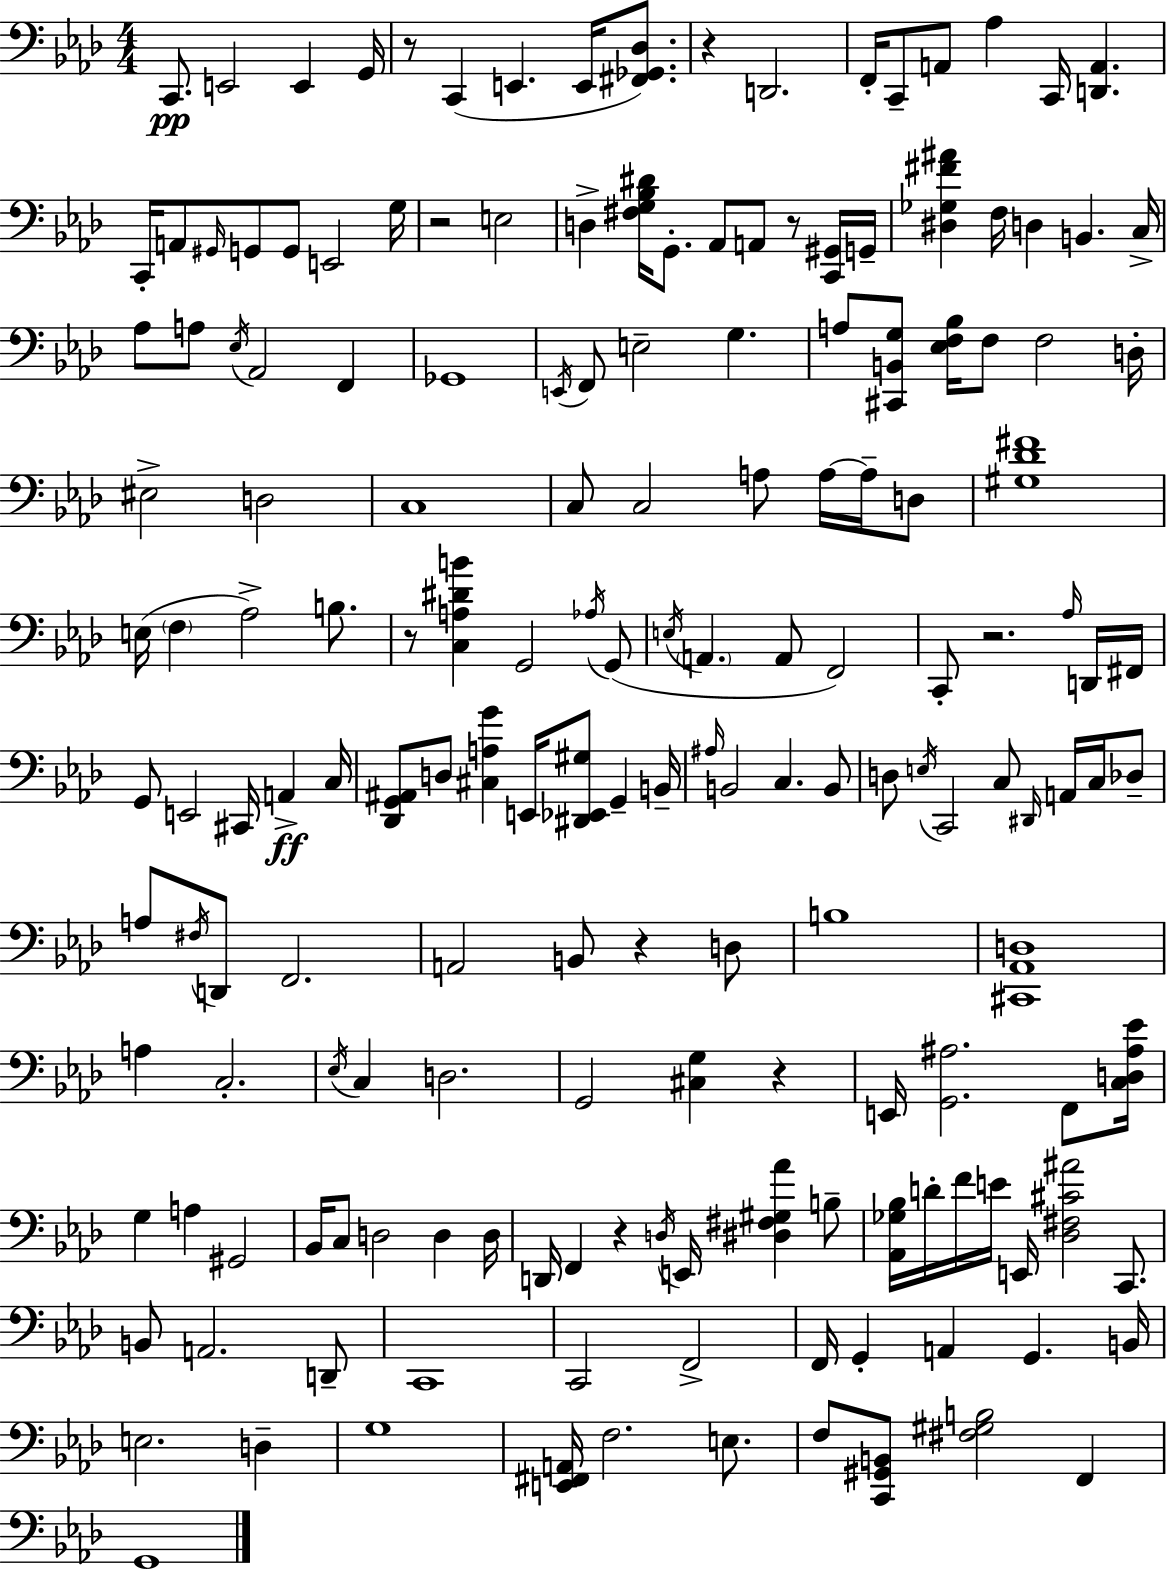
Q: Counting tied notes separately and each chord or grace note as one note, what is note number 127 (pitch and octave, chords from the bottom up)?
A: D3